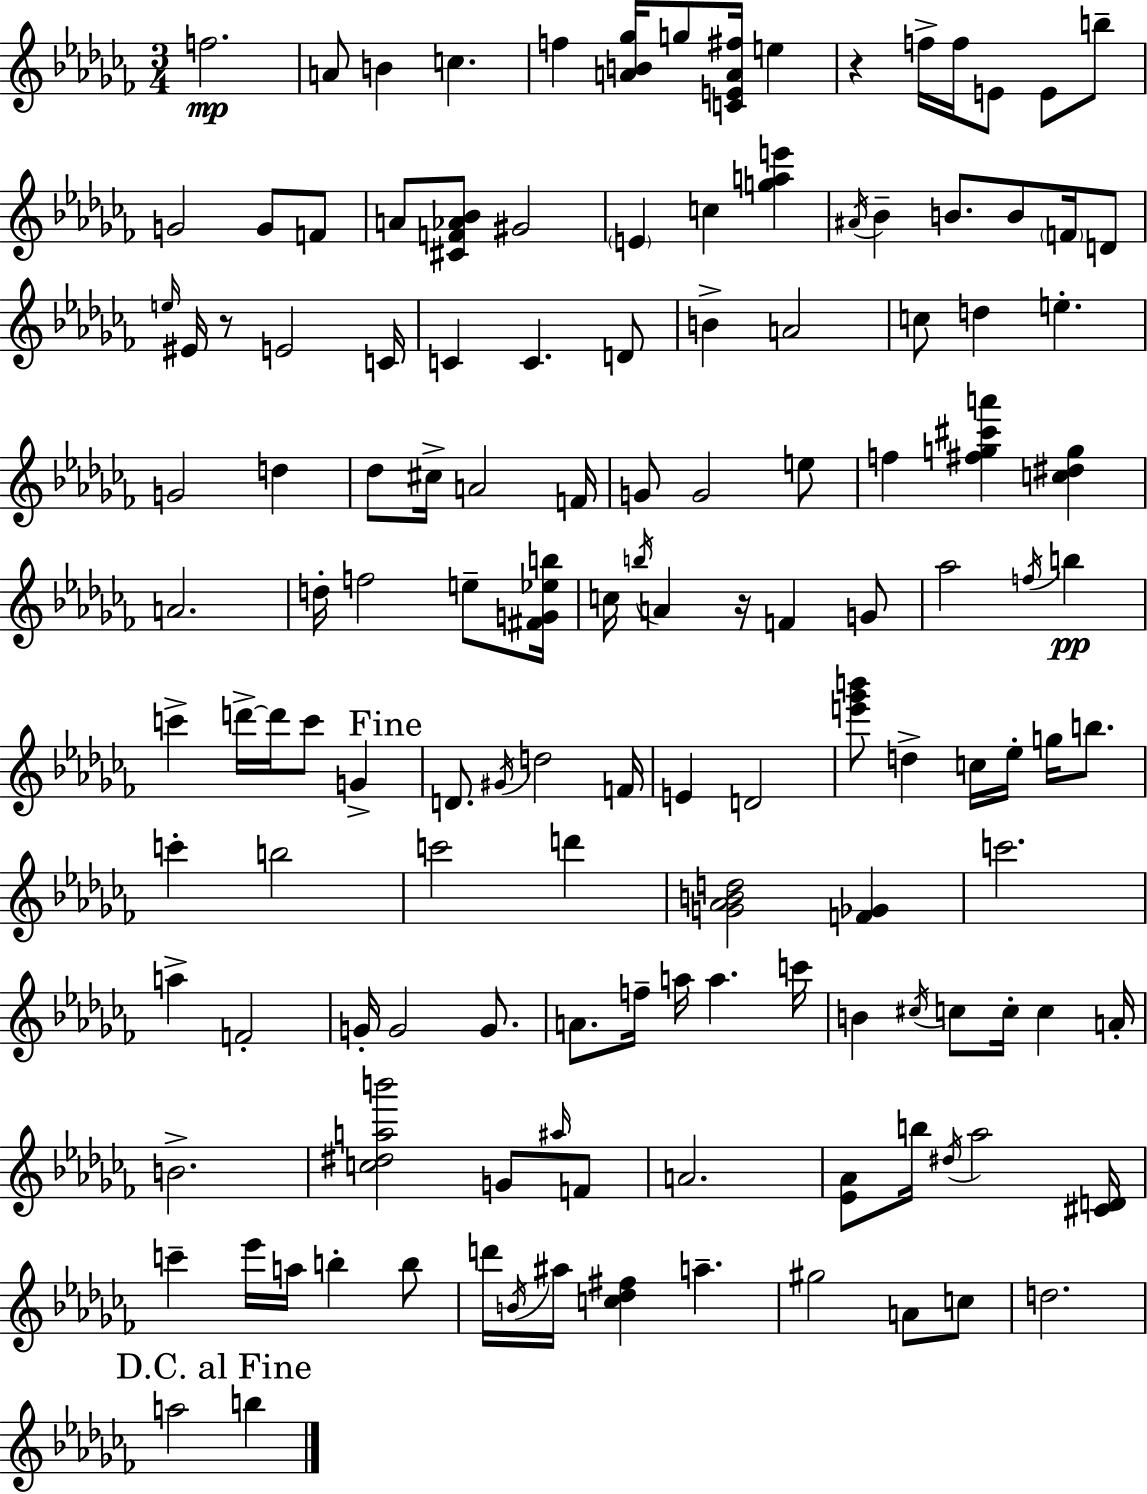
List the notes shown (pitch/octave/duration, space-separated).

F5/h. A4/e B4/q C5/q. F5/q [A4,B4,Gb5]/s G5/e [C4,E4,A4,F#5]/s E5/q R/q F5/s F5/s E4/e E4/e B5/e G4/h G4/e F4/e A4/e [C#4,F4,Ab4,Bb4]/e G#4/h E4/q C5/q [G5,A5,E6]/q {A#4/s} Bb4/q B4/e. B4/e F4/s D4/e {E5/s} E#4/s R/e E4/h C4/s C4/q C4/q. D4/e B4/q A4/h C5/e D5/q E5/q. G4/h D5/q Db5/e C#5/s A4/h F4/s G4/e G4/h E5/e F5/q [F#5,G5,C#6,A6]/q [C5,D#5,G5]/q A4/h. D5/s F5/h E5/e [F#4,G4,Eb5,B5]/s C5/s {B5/s} A4/q R/s F4/q G4/e Ab5/h {F5/s} B5/q C6/q D6/s D6/s C6/e G4/q D4/e. {G#4/s} D5/h F4/s E4/q D4/h [E6,Gb6,B6]/e D5/q C5/s Eb5/s G5/s B5/e. C6/q B5/h C6/h D6/q [G4,Ab4,B4,D5]/h [F4,Gb4]/q C6/h. A5/q F4/h G4/s G4/h G4/e. A4/e. F5/s A5/s A5/q. C6/s B4/q {C#5/s} C5/e C5/s C5/q A4/s B4/h. [C5,D#5,A5,B6]/h G4/e {A#5/s} F4/e A4/h. [Eb4,Ab4]/e B5/s {D#5/s} Ab5/h [C#4,D4]/s C6/q Eb6/s A5/s B5/q B5/e D6/s {B4/s} A#5/s [C5,Db5,F#5]/q A5/q. G#5/h A4/e C5/e D5/h. A5/h B5/q